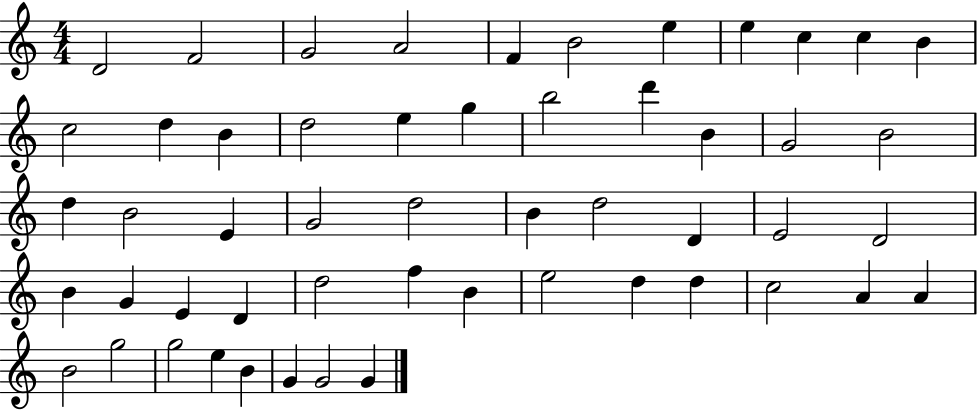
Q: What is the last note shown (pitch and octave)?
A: G4